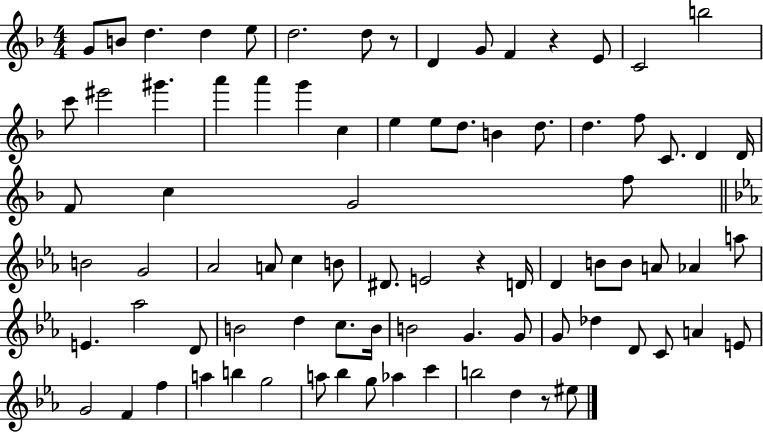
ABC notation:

X:1
T:
M:4/4
L:1/8
K:F
G =B d3 d2 e | d6 d z | D2 G F2 z2 E | C4 =b4 |
c' ^e'4 ^g'3 | a'2 a'2 g'2 c2 | e2 e d3/2 =B2 d3/2 | d3 f C3/2 D2 D/2 |
F c2 G4 f ||
K:Eb
=B4 G4 | A4 =A c2 =B | ^D3/2 =E4 z2 =D/2 | D2 =B =B =A _A2 =a |
=E3 a4 D | =B4 d2 c3/2 =B/2 | =B4 G3 G | G _d2 =D C =A2 =E |
G4 F2 f2 | =a2 =b2 g4 | =a b2 g _a2 c'2 | =b4 d2 z ^e |]